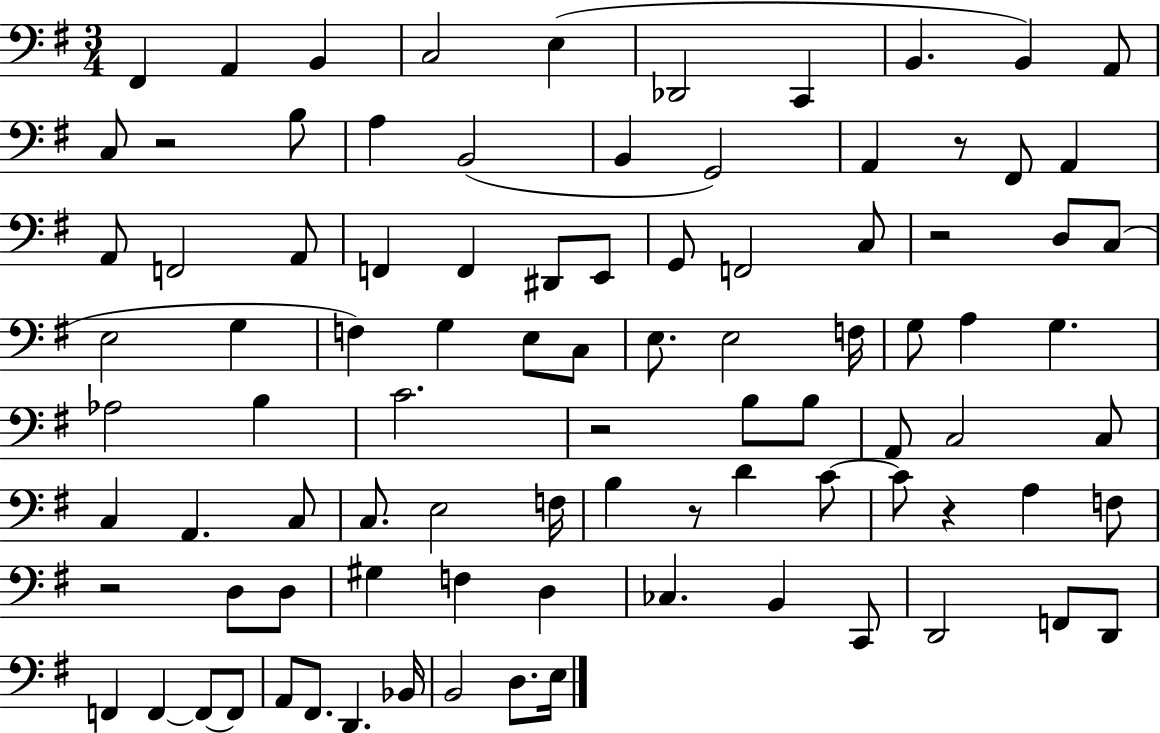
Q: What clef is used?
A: bass